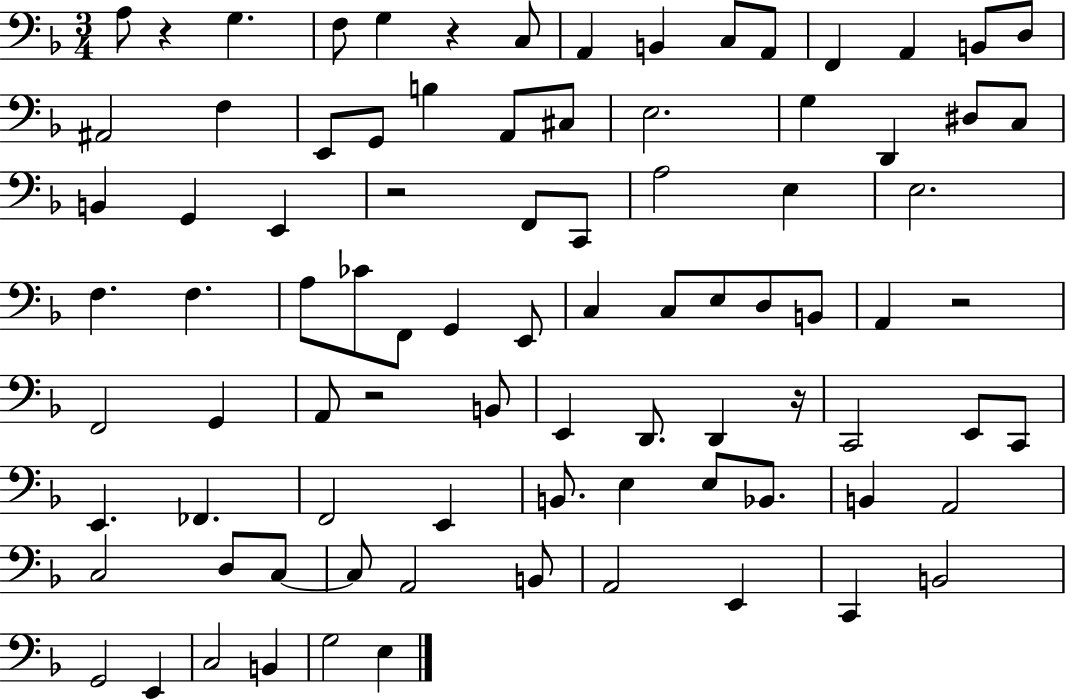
X:1
T:
M:3/4
L:1/8
K:F clef=bass
A, z2 G,3 | F, G,2 z2 C, | A,,2 =B,,2 C, A,, | F,,2 A,,2 =B,, D, |
^A,,4 F,2 | E,, G,, =B,2 A,, ^C, | E,6 | G,2 D,,2 ^D, C, |
=B,,2 G,,2 E,,2 | z4 F,, C,, | A,4 E,2 | E,6 |
F,3 F,3 | A, _C F,, G,,2 E,, | C,2 C, E, D, =B,, | A,,2 z4 |
F,,4 G,,2 | A,, z4 =B,, | E,,2 D,,3/2 D,,2 z/2 | C,,4 E,, C,, |
E,,3 _F,,3 | F,,4 E,,2 | =B,,3/2 E,2 E, _B,,3/2 | =B,,2 A,,4 |
C,4 D, C,- | C, A,,4 =B,, | A,,4 E,,2 | C,,2 =B,,4 |
G,,4 E,,2 | C,4 =B,,2 | G,4 E,2 |]